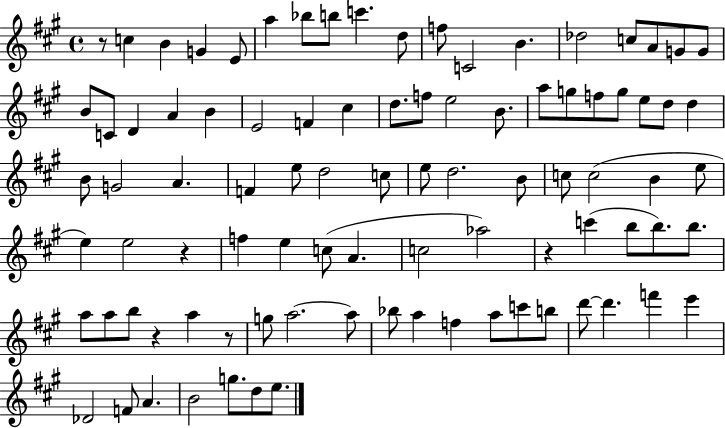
{
  \clef treble
  \time 4/4
  \defaultTimeSignature
  \key a \major
  r8 c''4 b'4 g'4 e'8 | a''4 bes''8 b''8 c'''4. d''8 | f''8 c'2 b'4. | des''2 c''8 a'8 g'8 g'8 | \break b'8 c'8 d'4 a'4 b'4 | e'2 f'4 cis''4 | d''8. f''8 e''2 b'8. | a''8 g''8 f''8 g''8 e''8 d''8 d''4 | \break b'8 g'2 a'4. | f'4 e''8 d''2 c''8 | e''8 d''2. b'8 | c''8 c''2( b'4 e''8 | \break e''4) e''2 r4 | f''4 e''4 c''8( a'4. | c''2 aes''2) | r4 c'''4( b''8 b''8.) b''8. | \break a''8 a''8 b''8 r4 a''4 r8 | g''8 a''2.~ a''8 | bes''8 a''4 f''4 a''8 c'''8 b''8 | d'''8~ d'''4. f'''4 e'''4 | \break des'2 f'8 a'4. | b'2 g''8. d''8 e''8. | \bar "|."
}